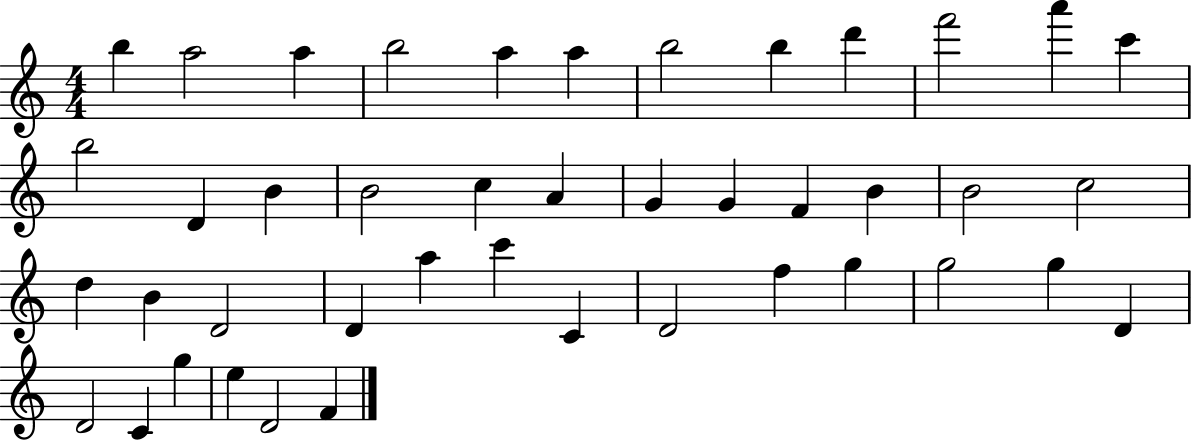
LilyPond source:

{
  \clef treble
  \numericTimeSignature
  \time 4/4
  \key c \major
  b''4 a''2 a''4 | b''2 a''4 a''4 | b''2 b''4 d'''4 | f'''2 a'''4 c'''4 | \break b''2 d'4 b'4 | b'2 c''4 a'4 | g'4 g'4 f'4 b'4 | b'2 c''2 | \break d''4 b'4 d'2 | d'4 a''4 c'''4 c'4 | d'2 f''4 g''4 | g''2 g''4 d'4 | \break d'2 c'4 g''4 | e''4 d'2 f'4 | \bar "|."
}